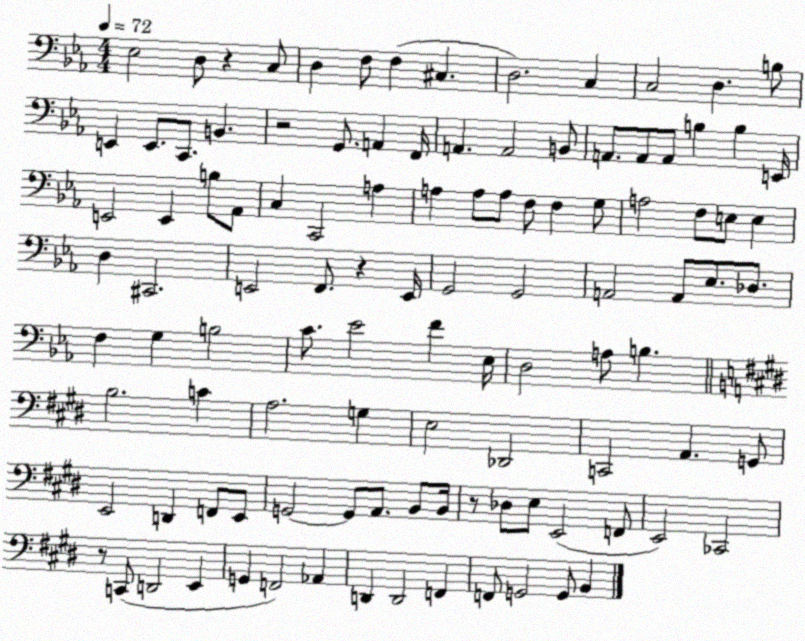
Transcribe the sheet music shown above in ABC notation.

X:1
T:
M:4/4
L:1/8
Q:1/4=72
K:Eb clef=bass
E,4 D, z2 C, | D,2 F, (F,2 ^C,3 | D,6) C,2 | C,4 D,3 =B, |
=E,,2 =E,,3/2 C,,3/2 =B,,3 | z4 G,,3/2 =A,,2 F,,/2 | =A,,3 =A,,4 =B,, | =A,,3/2 =A,, =A,, =B,2 =B,2 =E,,/2 |
=E,,4 =E,,2 =B, A,, | C,2 C,,4 =A,2 | =A,2 =A, =A, F, F,2 G, | =A,4 F, =E, =E,2 |
D,2 ^C,,6 | =E,,4 F,,3/2 z2 =E,,/2 | G,,4 G,,4 | =A,,4 =A,, E,3/2 _D,3/2 |
F,2 G,2 =B,4 | C3/2 E4 F2 E,/2 | D,4 =A, =B,3 ||
K:E clef=bass
B,6 =C2 | A,6 =G,2 | E,4 _D,,4 | =C,,4 A,,3 =G,, |
E,,4 =D,,2 =F,, E,, | =G,,4- =G,, A,,3/2 B,, B,,/2 | z _D, E, (E,,4 =F,, | E,,4) _C,,4 |
z (=C,, =D,,4 E,,2 | =G,,2 =F,,4) _A,,2 | =D,,2 =D,,4 =F,,2 | =F,, =G,,4 =G,, B,,2 |]